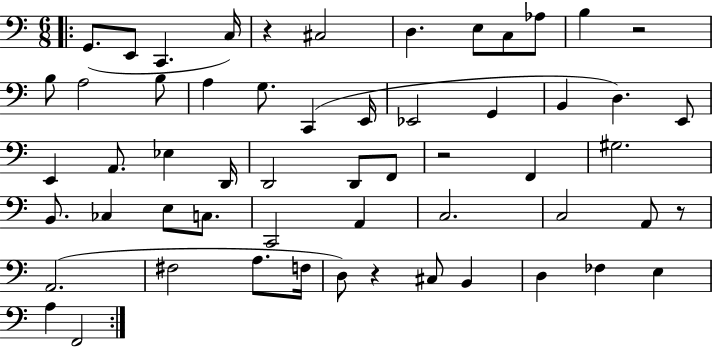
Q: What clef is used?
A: bass